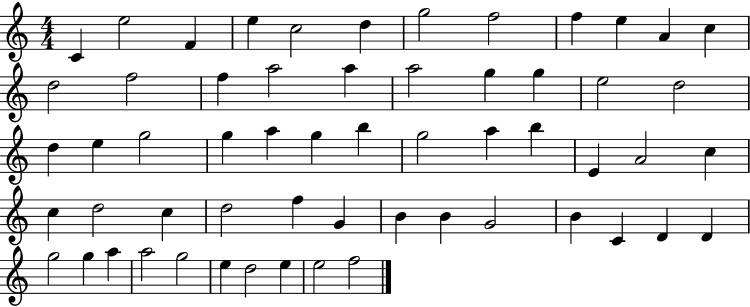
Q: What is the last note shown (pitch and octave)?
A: F5